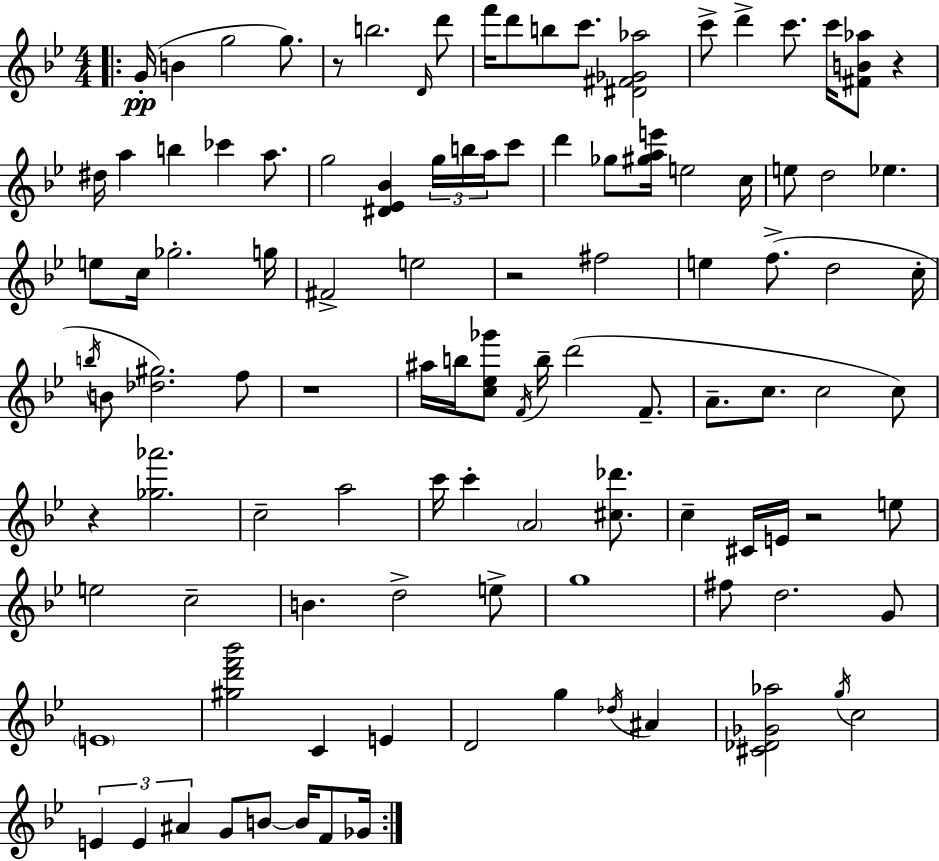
G4/s B4/q G5/h G5/e. R/e B5/h. {D4/s} D6/e F6/s D6/e B5/e C6/e. [D#4,F#4,Gb4,Ab5]/h C6/e D6/q C6/e. C6/s [F#4,B4,Ab5]/e R/q D#5/s A5/q B5/q Cb6/q A5/e. G5/h [D#4,Eb4,Bb4]/q 3(G5/s B5/s A5/s) C6/e D6/q Gb5/e [G#5,A5,E6]/s E5/h C5/s E5/e D5/h Eb5/q. E5/e C5/s Gb5/h. G5/s F#4/h E5/h R/h F#5/h E5/q F5/e. D5/h C5/s {B5/s} B4/e [Db5,G#5]/h. F5/e R/w A#5/s B5/s [C5,Eb5,Gb6]/e {F4/s} B5/s D6/h F4/e. A4/e. C5/e. C5/h C5/e R/q [Gb5,Ab6]/h. C5/h A5/h C6/s C6/q A4/h [C#5,Db6]/e. C5/q C#4/s E4/s R/h E5/e E5/h C5/h B4/q. D5/h E5/e G5/w F#5/e D5/h. G4/e E4/w [G#5,D6,F6,Bb6]/h C4/q E4/q D4/h G5/q {Db5/s} A#4/q [C#4,Db4,Gb4,Ab5]/h {G5/s} C5/h 3(E4/q E4/q A#4/q) G4/e B4/e B4/s F4/e Gb4/s